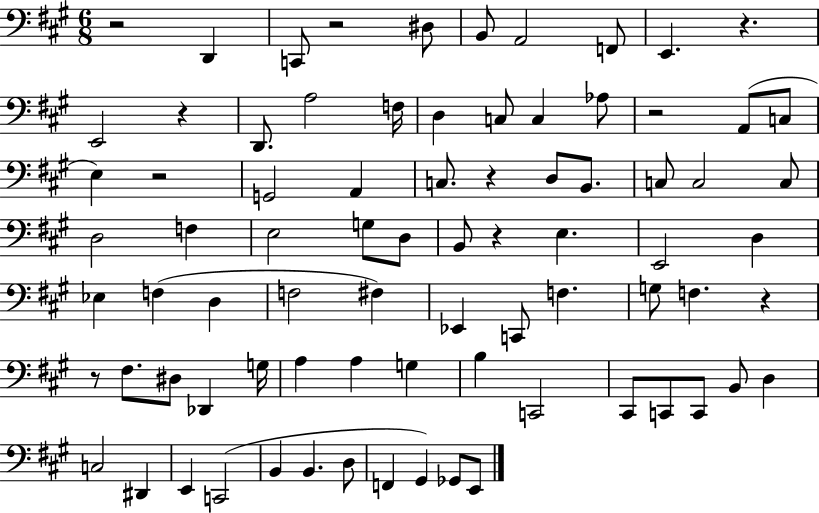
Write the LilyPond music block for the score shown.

{
  \clef bass
  \numericTimeSignature
  \time 6/8
  \key a \major
  r2 d,4 | c,8 r2 dis8 | b,8 a,2 f,8 | e,4. r4. | \break e,2 r4 | d,8. a2 f16 | d4 c8 c4 aes8 | r2 a,8( c8 | \break e4) r2 | g,2 a,4 | c8. r4 d8 b,8. | c8 c2 c8 | \break d2 f4 | e2 g8 d8 | b,8 r4 e4. | e,2 d4 | \break ees4 f4( d4 | f2 fis4) | ees,4 c,8 f4. | g8 f4. r4 | \break r8 fis8. dis8 des,4 g16 | a4 a4 g4 | b4 c,2 | cis,8 c,8 c,8 b,8 d4 | \break c2 dis,4 | e,4 c,2( | b,4 b,4. d8 | f,4 gis,4) ges,8 e,8 | \break \bar "|."
}